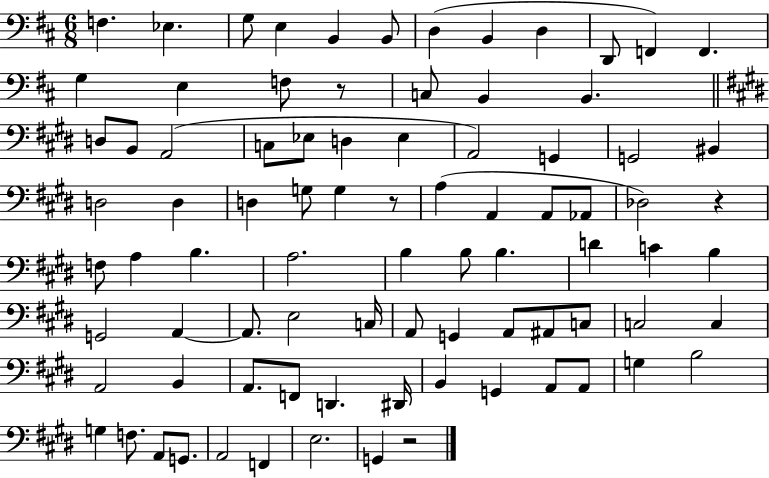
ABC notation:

X:1
T:
M:6/8
L:1/8
K:D clef=bass
=F,3 _E,3 | G, E,2 B,,2 B,, | (D,2 B,,2 D,2 | D,, =F,,2) =F,,3 |
G,2 E,2 =F, z | =C, B,,2 B,,3 ||
K:E clef=bass
=D, B,, (A,,4 | =C, _E, =D,2 _E,2 | A,,4) =G,,2 | =G,,4 ^B,,2 |
=D,4 =D,2 | =D,2 =G, =G,2 z | (A,2 A,,2 A,, _A,, | _D,4) z2 |
=F, A,2 B,3 | A,6 | B,2 B, B,3 | =D2 =C2 B,2 |
=G,,4 A,,2- | A,,3/2 E,4 =C,/2 | A,, =G,,2 A,, ^A,, =C, | =C,4 =C,2 |
A,,4 B,,2 | A,,3/2 =F,, =D,,3 ^D,,/2 | B,,2 =G,,2 A,, A,, | =G,2 B,4 |
=G,2 =F,3/2 A,, =G,,3/2 | A,,4 =F,,2 | E,6 | =G,,2 z4 |]